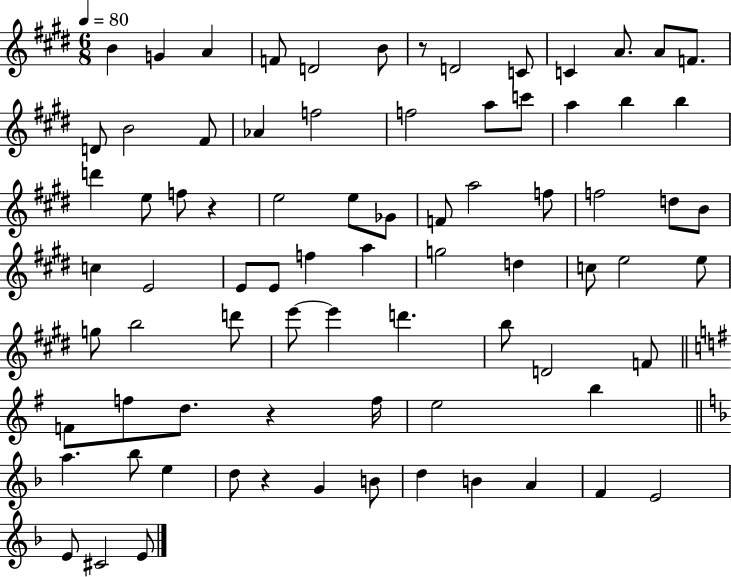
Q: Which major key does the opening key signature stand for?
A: E major